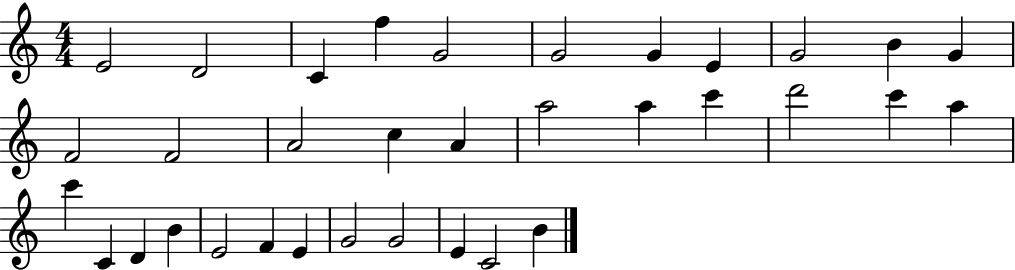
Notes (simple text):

E4/h D4/h C4/q F5/q G4/h G4/h G4/q E4/q G4/h B4/q G4/q F4/h F4/h A4/h C5/q A4/q A5/h A5/q C6/q D6/h C6/q A5/q C6/q C4/q D4/q B4/q E4/h F4/q E4/q G4/h G4/h E4/q C4/h B4/q